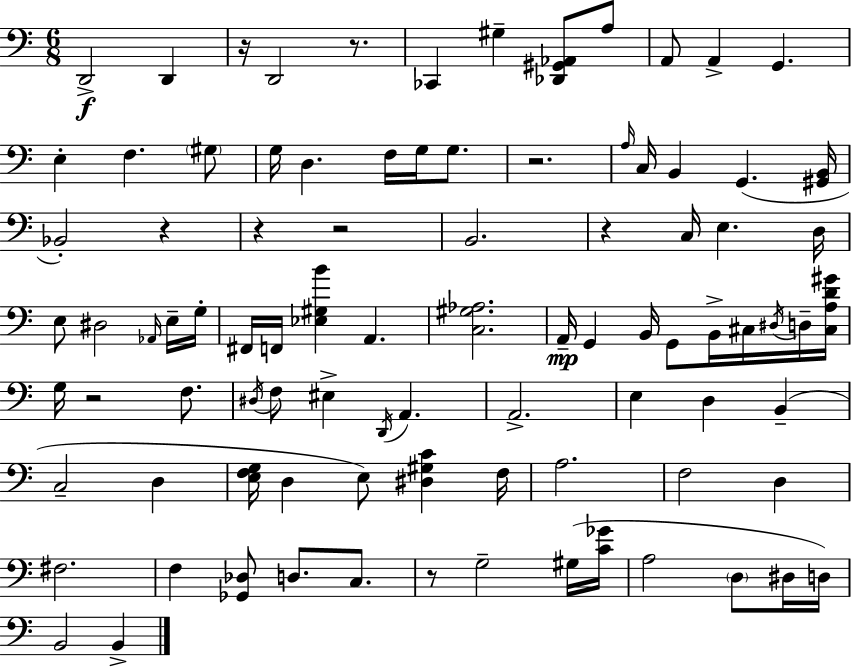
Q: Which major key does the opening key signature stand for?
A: C major